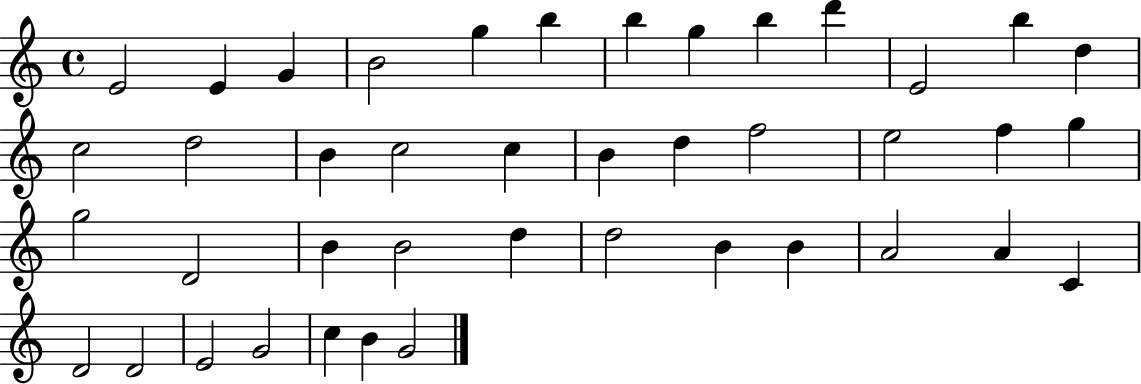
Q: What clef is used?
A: treble